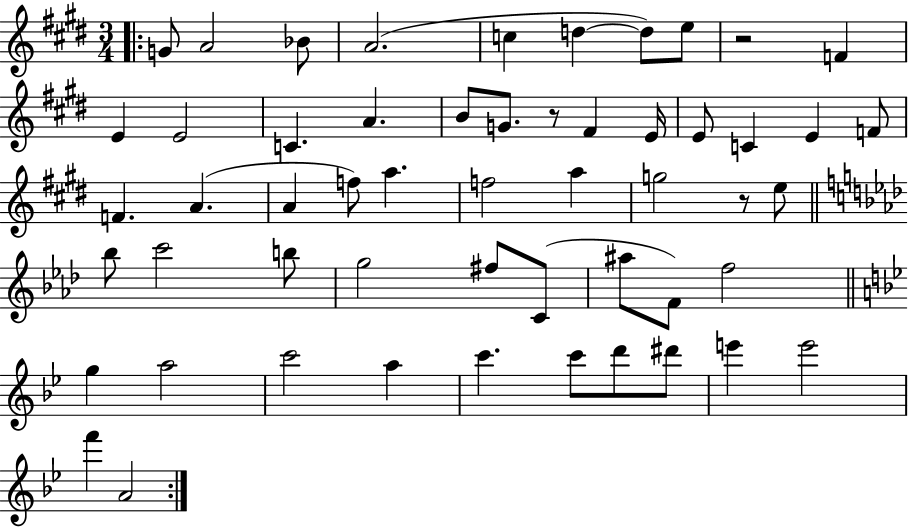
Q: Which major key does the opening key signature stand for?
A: E major